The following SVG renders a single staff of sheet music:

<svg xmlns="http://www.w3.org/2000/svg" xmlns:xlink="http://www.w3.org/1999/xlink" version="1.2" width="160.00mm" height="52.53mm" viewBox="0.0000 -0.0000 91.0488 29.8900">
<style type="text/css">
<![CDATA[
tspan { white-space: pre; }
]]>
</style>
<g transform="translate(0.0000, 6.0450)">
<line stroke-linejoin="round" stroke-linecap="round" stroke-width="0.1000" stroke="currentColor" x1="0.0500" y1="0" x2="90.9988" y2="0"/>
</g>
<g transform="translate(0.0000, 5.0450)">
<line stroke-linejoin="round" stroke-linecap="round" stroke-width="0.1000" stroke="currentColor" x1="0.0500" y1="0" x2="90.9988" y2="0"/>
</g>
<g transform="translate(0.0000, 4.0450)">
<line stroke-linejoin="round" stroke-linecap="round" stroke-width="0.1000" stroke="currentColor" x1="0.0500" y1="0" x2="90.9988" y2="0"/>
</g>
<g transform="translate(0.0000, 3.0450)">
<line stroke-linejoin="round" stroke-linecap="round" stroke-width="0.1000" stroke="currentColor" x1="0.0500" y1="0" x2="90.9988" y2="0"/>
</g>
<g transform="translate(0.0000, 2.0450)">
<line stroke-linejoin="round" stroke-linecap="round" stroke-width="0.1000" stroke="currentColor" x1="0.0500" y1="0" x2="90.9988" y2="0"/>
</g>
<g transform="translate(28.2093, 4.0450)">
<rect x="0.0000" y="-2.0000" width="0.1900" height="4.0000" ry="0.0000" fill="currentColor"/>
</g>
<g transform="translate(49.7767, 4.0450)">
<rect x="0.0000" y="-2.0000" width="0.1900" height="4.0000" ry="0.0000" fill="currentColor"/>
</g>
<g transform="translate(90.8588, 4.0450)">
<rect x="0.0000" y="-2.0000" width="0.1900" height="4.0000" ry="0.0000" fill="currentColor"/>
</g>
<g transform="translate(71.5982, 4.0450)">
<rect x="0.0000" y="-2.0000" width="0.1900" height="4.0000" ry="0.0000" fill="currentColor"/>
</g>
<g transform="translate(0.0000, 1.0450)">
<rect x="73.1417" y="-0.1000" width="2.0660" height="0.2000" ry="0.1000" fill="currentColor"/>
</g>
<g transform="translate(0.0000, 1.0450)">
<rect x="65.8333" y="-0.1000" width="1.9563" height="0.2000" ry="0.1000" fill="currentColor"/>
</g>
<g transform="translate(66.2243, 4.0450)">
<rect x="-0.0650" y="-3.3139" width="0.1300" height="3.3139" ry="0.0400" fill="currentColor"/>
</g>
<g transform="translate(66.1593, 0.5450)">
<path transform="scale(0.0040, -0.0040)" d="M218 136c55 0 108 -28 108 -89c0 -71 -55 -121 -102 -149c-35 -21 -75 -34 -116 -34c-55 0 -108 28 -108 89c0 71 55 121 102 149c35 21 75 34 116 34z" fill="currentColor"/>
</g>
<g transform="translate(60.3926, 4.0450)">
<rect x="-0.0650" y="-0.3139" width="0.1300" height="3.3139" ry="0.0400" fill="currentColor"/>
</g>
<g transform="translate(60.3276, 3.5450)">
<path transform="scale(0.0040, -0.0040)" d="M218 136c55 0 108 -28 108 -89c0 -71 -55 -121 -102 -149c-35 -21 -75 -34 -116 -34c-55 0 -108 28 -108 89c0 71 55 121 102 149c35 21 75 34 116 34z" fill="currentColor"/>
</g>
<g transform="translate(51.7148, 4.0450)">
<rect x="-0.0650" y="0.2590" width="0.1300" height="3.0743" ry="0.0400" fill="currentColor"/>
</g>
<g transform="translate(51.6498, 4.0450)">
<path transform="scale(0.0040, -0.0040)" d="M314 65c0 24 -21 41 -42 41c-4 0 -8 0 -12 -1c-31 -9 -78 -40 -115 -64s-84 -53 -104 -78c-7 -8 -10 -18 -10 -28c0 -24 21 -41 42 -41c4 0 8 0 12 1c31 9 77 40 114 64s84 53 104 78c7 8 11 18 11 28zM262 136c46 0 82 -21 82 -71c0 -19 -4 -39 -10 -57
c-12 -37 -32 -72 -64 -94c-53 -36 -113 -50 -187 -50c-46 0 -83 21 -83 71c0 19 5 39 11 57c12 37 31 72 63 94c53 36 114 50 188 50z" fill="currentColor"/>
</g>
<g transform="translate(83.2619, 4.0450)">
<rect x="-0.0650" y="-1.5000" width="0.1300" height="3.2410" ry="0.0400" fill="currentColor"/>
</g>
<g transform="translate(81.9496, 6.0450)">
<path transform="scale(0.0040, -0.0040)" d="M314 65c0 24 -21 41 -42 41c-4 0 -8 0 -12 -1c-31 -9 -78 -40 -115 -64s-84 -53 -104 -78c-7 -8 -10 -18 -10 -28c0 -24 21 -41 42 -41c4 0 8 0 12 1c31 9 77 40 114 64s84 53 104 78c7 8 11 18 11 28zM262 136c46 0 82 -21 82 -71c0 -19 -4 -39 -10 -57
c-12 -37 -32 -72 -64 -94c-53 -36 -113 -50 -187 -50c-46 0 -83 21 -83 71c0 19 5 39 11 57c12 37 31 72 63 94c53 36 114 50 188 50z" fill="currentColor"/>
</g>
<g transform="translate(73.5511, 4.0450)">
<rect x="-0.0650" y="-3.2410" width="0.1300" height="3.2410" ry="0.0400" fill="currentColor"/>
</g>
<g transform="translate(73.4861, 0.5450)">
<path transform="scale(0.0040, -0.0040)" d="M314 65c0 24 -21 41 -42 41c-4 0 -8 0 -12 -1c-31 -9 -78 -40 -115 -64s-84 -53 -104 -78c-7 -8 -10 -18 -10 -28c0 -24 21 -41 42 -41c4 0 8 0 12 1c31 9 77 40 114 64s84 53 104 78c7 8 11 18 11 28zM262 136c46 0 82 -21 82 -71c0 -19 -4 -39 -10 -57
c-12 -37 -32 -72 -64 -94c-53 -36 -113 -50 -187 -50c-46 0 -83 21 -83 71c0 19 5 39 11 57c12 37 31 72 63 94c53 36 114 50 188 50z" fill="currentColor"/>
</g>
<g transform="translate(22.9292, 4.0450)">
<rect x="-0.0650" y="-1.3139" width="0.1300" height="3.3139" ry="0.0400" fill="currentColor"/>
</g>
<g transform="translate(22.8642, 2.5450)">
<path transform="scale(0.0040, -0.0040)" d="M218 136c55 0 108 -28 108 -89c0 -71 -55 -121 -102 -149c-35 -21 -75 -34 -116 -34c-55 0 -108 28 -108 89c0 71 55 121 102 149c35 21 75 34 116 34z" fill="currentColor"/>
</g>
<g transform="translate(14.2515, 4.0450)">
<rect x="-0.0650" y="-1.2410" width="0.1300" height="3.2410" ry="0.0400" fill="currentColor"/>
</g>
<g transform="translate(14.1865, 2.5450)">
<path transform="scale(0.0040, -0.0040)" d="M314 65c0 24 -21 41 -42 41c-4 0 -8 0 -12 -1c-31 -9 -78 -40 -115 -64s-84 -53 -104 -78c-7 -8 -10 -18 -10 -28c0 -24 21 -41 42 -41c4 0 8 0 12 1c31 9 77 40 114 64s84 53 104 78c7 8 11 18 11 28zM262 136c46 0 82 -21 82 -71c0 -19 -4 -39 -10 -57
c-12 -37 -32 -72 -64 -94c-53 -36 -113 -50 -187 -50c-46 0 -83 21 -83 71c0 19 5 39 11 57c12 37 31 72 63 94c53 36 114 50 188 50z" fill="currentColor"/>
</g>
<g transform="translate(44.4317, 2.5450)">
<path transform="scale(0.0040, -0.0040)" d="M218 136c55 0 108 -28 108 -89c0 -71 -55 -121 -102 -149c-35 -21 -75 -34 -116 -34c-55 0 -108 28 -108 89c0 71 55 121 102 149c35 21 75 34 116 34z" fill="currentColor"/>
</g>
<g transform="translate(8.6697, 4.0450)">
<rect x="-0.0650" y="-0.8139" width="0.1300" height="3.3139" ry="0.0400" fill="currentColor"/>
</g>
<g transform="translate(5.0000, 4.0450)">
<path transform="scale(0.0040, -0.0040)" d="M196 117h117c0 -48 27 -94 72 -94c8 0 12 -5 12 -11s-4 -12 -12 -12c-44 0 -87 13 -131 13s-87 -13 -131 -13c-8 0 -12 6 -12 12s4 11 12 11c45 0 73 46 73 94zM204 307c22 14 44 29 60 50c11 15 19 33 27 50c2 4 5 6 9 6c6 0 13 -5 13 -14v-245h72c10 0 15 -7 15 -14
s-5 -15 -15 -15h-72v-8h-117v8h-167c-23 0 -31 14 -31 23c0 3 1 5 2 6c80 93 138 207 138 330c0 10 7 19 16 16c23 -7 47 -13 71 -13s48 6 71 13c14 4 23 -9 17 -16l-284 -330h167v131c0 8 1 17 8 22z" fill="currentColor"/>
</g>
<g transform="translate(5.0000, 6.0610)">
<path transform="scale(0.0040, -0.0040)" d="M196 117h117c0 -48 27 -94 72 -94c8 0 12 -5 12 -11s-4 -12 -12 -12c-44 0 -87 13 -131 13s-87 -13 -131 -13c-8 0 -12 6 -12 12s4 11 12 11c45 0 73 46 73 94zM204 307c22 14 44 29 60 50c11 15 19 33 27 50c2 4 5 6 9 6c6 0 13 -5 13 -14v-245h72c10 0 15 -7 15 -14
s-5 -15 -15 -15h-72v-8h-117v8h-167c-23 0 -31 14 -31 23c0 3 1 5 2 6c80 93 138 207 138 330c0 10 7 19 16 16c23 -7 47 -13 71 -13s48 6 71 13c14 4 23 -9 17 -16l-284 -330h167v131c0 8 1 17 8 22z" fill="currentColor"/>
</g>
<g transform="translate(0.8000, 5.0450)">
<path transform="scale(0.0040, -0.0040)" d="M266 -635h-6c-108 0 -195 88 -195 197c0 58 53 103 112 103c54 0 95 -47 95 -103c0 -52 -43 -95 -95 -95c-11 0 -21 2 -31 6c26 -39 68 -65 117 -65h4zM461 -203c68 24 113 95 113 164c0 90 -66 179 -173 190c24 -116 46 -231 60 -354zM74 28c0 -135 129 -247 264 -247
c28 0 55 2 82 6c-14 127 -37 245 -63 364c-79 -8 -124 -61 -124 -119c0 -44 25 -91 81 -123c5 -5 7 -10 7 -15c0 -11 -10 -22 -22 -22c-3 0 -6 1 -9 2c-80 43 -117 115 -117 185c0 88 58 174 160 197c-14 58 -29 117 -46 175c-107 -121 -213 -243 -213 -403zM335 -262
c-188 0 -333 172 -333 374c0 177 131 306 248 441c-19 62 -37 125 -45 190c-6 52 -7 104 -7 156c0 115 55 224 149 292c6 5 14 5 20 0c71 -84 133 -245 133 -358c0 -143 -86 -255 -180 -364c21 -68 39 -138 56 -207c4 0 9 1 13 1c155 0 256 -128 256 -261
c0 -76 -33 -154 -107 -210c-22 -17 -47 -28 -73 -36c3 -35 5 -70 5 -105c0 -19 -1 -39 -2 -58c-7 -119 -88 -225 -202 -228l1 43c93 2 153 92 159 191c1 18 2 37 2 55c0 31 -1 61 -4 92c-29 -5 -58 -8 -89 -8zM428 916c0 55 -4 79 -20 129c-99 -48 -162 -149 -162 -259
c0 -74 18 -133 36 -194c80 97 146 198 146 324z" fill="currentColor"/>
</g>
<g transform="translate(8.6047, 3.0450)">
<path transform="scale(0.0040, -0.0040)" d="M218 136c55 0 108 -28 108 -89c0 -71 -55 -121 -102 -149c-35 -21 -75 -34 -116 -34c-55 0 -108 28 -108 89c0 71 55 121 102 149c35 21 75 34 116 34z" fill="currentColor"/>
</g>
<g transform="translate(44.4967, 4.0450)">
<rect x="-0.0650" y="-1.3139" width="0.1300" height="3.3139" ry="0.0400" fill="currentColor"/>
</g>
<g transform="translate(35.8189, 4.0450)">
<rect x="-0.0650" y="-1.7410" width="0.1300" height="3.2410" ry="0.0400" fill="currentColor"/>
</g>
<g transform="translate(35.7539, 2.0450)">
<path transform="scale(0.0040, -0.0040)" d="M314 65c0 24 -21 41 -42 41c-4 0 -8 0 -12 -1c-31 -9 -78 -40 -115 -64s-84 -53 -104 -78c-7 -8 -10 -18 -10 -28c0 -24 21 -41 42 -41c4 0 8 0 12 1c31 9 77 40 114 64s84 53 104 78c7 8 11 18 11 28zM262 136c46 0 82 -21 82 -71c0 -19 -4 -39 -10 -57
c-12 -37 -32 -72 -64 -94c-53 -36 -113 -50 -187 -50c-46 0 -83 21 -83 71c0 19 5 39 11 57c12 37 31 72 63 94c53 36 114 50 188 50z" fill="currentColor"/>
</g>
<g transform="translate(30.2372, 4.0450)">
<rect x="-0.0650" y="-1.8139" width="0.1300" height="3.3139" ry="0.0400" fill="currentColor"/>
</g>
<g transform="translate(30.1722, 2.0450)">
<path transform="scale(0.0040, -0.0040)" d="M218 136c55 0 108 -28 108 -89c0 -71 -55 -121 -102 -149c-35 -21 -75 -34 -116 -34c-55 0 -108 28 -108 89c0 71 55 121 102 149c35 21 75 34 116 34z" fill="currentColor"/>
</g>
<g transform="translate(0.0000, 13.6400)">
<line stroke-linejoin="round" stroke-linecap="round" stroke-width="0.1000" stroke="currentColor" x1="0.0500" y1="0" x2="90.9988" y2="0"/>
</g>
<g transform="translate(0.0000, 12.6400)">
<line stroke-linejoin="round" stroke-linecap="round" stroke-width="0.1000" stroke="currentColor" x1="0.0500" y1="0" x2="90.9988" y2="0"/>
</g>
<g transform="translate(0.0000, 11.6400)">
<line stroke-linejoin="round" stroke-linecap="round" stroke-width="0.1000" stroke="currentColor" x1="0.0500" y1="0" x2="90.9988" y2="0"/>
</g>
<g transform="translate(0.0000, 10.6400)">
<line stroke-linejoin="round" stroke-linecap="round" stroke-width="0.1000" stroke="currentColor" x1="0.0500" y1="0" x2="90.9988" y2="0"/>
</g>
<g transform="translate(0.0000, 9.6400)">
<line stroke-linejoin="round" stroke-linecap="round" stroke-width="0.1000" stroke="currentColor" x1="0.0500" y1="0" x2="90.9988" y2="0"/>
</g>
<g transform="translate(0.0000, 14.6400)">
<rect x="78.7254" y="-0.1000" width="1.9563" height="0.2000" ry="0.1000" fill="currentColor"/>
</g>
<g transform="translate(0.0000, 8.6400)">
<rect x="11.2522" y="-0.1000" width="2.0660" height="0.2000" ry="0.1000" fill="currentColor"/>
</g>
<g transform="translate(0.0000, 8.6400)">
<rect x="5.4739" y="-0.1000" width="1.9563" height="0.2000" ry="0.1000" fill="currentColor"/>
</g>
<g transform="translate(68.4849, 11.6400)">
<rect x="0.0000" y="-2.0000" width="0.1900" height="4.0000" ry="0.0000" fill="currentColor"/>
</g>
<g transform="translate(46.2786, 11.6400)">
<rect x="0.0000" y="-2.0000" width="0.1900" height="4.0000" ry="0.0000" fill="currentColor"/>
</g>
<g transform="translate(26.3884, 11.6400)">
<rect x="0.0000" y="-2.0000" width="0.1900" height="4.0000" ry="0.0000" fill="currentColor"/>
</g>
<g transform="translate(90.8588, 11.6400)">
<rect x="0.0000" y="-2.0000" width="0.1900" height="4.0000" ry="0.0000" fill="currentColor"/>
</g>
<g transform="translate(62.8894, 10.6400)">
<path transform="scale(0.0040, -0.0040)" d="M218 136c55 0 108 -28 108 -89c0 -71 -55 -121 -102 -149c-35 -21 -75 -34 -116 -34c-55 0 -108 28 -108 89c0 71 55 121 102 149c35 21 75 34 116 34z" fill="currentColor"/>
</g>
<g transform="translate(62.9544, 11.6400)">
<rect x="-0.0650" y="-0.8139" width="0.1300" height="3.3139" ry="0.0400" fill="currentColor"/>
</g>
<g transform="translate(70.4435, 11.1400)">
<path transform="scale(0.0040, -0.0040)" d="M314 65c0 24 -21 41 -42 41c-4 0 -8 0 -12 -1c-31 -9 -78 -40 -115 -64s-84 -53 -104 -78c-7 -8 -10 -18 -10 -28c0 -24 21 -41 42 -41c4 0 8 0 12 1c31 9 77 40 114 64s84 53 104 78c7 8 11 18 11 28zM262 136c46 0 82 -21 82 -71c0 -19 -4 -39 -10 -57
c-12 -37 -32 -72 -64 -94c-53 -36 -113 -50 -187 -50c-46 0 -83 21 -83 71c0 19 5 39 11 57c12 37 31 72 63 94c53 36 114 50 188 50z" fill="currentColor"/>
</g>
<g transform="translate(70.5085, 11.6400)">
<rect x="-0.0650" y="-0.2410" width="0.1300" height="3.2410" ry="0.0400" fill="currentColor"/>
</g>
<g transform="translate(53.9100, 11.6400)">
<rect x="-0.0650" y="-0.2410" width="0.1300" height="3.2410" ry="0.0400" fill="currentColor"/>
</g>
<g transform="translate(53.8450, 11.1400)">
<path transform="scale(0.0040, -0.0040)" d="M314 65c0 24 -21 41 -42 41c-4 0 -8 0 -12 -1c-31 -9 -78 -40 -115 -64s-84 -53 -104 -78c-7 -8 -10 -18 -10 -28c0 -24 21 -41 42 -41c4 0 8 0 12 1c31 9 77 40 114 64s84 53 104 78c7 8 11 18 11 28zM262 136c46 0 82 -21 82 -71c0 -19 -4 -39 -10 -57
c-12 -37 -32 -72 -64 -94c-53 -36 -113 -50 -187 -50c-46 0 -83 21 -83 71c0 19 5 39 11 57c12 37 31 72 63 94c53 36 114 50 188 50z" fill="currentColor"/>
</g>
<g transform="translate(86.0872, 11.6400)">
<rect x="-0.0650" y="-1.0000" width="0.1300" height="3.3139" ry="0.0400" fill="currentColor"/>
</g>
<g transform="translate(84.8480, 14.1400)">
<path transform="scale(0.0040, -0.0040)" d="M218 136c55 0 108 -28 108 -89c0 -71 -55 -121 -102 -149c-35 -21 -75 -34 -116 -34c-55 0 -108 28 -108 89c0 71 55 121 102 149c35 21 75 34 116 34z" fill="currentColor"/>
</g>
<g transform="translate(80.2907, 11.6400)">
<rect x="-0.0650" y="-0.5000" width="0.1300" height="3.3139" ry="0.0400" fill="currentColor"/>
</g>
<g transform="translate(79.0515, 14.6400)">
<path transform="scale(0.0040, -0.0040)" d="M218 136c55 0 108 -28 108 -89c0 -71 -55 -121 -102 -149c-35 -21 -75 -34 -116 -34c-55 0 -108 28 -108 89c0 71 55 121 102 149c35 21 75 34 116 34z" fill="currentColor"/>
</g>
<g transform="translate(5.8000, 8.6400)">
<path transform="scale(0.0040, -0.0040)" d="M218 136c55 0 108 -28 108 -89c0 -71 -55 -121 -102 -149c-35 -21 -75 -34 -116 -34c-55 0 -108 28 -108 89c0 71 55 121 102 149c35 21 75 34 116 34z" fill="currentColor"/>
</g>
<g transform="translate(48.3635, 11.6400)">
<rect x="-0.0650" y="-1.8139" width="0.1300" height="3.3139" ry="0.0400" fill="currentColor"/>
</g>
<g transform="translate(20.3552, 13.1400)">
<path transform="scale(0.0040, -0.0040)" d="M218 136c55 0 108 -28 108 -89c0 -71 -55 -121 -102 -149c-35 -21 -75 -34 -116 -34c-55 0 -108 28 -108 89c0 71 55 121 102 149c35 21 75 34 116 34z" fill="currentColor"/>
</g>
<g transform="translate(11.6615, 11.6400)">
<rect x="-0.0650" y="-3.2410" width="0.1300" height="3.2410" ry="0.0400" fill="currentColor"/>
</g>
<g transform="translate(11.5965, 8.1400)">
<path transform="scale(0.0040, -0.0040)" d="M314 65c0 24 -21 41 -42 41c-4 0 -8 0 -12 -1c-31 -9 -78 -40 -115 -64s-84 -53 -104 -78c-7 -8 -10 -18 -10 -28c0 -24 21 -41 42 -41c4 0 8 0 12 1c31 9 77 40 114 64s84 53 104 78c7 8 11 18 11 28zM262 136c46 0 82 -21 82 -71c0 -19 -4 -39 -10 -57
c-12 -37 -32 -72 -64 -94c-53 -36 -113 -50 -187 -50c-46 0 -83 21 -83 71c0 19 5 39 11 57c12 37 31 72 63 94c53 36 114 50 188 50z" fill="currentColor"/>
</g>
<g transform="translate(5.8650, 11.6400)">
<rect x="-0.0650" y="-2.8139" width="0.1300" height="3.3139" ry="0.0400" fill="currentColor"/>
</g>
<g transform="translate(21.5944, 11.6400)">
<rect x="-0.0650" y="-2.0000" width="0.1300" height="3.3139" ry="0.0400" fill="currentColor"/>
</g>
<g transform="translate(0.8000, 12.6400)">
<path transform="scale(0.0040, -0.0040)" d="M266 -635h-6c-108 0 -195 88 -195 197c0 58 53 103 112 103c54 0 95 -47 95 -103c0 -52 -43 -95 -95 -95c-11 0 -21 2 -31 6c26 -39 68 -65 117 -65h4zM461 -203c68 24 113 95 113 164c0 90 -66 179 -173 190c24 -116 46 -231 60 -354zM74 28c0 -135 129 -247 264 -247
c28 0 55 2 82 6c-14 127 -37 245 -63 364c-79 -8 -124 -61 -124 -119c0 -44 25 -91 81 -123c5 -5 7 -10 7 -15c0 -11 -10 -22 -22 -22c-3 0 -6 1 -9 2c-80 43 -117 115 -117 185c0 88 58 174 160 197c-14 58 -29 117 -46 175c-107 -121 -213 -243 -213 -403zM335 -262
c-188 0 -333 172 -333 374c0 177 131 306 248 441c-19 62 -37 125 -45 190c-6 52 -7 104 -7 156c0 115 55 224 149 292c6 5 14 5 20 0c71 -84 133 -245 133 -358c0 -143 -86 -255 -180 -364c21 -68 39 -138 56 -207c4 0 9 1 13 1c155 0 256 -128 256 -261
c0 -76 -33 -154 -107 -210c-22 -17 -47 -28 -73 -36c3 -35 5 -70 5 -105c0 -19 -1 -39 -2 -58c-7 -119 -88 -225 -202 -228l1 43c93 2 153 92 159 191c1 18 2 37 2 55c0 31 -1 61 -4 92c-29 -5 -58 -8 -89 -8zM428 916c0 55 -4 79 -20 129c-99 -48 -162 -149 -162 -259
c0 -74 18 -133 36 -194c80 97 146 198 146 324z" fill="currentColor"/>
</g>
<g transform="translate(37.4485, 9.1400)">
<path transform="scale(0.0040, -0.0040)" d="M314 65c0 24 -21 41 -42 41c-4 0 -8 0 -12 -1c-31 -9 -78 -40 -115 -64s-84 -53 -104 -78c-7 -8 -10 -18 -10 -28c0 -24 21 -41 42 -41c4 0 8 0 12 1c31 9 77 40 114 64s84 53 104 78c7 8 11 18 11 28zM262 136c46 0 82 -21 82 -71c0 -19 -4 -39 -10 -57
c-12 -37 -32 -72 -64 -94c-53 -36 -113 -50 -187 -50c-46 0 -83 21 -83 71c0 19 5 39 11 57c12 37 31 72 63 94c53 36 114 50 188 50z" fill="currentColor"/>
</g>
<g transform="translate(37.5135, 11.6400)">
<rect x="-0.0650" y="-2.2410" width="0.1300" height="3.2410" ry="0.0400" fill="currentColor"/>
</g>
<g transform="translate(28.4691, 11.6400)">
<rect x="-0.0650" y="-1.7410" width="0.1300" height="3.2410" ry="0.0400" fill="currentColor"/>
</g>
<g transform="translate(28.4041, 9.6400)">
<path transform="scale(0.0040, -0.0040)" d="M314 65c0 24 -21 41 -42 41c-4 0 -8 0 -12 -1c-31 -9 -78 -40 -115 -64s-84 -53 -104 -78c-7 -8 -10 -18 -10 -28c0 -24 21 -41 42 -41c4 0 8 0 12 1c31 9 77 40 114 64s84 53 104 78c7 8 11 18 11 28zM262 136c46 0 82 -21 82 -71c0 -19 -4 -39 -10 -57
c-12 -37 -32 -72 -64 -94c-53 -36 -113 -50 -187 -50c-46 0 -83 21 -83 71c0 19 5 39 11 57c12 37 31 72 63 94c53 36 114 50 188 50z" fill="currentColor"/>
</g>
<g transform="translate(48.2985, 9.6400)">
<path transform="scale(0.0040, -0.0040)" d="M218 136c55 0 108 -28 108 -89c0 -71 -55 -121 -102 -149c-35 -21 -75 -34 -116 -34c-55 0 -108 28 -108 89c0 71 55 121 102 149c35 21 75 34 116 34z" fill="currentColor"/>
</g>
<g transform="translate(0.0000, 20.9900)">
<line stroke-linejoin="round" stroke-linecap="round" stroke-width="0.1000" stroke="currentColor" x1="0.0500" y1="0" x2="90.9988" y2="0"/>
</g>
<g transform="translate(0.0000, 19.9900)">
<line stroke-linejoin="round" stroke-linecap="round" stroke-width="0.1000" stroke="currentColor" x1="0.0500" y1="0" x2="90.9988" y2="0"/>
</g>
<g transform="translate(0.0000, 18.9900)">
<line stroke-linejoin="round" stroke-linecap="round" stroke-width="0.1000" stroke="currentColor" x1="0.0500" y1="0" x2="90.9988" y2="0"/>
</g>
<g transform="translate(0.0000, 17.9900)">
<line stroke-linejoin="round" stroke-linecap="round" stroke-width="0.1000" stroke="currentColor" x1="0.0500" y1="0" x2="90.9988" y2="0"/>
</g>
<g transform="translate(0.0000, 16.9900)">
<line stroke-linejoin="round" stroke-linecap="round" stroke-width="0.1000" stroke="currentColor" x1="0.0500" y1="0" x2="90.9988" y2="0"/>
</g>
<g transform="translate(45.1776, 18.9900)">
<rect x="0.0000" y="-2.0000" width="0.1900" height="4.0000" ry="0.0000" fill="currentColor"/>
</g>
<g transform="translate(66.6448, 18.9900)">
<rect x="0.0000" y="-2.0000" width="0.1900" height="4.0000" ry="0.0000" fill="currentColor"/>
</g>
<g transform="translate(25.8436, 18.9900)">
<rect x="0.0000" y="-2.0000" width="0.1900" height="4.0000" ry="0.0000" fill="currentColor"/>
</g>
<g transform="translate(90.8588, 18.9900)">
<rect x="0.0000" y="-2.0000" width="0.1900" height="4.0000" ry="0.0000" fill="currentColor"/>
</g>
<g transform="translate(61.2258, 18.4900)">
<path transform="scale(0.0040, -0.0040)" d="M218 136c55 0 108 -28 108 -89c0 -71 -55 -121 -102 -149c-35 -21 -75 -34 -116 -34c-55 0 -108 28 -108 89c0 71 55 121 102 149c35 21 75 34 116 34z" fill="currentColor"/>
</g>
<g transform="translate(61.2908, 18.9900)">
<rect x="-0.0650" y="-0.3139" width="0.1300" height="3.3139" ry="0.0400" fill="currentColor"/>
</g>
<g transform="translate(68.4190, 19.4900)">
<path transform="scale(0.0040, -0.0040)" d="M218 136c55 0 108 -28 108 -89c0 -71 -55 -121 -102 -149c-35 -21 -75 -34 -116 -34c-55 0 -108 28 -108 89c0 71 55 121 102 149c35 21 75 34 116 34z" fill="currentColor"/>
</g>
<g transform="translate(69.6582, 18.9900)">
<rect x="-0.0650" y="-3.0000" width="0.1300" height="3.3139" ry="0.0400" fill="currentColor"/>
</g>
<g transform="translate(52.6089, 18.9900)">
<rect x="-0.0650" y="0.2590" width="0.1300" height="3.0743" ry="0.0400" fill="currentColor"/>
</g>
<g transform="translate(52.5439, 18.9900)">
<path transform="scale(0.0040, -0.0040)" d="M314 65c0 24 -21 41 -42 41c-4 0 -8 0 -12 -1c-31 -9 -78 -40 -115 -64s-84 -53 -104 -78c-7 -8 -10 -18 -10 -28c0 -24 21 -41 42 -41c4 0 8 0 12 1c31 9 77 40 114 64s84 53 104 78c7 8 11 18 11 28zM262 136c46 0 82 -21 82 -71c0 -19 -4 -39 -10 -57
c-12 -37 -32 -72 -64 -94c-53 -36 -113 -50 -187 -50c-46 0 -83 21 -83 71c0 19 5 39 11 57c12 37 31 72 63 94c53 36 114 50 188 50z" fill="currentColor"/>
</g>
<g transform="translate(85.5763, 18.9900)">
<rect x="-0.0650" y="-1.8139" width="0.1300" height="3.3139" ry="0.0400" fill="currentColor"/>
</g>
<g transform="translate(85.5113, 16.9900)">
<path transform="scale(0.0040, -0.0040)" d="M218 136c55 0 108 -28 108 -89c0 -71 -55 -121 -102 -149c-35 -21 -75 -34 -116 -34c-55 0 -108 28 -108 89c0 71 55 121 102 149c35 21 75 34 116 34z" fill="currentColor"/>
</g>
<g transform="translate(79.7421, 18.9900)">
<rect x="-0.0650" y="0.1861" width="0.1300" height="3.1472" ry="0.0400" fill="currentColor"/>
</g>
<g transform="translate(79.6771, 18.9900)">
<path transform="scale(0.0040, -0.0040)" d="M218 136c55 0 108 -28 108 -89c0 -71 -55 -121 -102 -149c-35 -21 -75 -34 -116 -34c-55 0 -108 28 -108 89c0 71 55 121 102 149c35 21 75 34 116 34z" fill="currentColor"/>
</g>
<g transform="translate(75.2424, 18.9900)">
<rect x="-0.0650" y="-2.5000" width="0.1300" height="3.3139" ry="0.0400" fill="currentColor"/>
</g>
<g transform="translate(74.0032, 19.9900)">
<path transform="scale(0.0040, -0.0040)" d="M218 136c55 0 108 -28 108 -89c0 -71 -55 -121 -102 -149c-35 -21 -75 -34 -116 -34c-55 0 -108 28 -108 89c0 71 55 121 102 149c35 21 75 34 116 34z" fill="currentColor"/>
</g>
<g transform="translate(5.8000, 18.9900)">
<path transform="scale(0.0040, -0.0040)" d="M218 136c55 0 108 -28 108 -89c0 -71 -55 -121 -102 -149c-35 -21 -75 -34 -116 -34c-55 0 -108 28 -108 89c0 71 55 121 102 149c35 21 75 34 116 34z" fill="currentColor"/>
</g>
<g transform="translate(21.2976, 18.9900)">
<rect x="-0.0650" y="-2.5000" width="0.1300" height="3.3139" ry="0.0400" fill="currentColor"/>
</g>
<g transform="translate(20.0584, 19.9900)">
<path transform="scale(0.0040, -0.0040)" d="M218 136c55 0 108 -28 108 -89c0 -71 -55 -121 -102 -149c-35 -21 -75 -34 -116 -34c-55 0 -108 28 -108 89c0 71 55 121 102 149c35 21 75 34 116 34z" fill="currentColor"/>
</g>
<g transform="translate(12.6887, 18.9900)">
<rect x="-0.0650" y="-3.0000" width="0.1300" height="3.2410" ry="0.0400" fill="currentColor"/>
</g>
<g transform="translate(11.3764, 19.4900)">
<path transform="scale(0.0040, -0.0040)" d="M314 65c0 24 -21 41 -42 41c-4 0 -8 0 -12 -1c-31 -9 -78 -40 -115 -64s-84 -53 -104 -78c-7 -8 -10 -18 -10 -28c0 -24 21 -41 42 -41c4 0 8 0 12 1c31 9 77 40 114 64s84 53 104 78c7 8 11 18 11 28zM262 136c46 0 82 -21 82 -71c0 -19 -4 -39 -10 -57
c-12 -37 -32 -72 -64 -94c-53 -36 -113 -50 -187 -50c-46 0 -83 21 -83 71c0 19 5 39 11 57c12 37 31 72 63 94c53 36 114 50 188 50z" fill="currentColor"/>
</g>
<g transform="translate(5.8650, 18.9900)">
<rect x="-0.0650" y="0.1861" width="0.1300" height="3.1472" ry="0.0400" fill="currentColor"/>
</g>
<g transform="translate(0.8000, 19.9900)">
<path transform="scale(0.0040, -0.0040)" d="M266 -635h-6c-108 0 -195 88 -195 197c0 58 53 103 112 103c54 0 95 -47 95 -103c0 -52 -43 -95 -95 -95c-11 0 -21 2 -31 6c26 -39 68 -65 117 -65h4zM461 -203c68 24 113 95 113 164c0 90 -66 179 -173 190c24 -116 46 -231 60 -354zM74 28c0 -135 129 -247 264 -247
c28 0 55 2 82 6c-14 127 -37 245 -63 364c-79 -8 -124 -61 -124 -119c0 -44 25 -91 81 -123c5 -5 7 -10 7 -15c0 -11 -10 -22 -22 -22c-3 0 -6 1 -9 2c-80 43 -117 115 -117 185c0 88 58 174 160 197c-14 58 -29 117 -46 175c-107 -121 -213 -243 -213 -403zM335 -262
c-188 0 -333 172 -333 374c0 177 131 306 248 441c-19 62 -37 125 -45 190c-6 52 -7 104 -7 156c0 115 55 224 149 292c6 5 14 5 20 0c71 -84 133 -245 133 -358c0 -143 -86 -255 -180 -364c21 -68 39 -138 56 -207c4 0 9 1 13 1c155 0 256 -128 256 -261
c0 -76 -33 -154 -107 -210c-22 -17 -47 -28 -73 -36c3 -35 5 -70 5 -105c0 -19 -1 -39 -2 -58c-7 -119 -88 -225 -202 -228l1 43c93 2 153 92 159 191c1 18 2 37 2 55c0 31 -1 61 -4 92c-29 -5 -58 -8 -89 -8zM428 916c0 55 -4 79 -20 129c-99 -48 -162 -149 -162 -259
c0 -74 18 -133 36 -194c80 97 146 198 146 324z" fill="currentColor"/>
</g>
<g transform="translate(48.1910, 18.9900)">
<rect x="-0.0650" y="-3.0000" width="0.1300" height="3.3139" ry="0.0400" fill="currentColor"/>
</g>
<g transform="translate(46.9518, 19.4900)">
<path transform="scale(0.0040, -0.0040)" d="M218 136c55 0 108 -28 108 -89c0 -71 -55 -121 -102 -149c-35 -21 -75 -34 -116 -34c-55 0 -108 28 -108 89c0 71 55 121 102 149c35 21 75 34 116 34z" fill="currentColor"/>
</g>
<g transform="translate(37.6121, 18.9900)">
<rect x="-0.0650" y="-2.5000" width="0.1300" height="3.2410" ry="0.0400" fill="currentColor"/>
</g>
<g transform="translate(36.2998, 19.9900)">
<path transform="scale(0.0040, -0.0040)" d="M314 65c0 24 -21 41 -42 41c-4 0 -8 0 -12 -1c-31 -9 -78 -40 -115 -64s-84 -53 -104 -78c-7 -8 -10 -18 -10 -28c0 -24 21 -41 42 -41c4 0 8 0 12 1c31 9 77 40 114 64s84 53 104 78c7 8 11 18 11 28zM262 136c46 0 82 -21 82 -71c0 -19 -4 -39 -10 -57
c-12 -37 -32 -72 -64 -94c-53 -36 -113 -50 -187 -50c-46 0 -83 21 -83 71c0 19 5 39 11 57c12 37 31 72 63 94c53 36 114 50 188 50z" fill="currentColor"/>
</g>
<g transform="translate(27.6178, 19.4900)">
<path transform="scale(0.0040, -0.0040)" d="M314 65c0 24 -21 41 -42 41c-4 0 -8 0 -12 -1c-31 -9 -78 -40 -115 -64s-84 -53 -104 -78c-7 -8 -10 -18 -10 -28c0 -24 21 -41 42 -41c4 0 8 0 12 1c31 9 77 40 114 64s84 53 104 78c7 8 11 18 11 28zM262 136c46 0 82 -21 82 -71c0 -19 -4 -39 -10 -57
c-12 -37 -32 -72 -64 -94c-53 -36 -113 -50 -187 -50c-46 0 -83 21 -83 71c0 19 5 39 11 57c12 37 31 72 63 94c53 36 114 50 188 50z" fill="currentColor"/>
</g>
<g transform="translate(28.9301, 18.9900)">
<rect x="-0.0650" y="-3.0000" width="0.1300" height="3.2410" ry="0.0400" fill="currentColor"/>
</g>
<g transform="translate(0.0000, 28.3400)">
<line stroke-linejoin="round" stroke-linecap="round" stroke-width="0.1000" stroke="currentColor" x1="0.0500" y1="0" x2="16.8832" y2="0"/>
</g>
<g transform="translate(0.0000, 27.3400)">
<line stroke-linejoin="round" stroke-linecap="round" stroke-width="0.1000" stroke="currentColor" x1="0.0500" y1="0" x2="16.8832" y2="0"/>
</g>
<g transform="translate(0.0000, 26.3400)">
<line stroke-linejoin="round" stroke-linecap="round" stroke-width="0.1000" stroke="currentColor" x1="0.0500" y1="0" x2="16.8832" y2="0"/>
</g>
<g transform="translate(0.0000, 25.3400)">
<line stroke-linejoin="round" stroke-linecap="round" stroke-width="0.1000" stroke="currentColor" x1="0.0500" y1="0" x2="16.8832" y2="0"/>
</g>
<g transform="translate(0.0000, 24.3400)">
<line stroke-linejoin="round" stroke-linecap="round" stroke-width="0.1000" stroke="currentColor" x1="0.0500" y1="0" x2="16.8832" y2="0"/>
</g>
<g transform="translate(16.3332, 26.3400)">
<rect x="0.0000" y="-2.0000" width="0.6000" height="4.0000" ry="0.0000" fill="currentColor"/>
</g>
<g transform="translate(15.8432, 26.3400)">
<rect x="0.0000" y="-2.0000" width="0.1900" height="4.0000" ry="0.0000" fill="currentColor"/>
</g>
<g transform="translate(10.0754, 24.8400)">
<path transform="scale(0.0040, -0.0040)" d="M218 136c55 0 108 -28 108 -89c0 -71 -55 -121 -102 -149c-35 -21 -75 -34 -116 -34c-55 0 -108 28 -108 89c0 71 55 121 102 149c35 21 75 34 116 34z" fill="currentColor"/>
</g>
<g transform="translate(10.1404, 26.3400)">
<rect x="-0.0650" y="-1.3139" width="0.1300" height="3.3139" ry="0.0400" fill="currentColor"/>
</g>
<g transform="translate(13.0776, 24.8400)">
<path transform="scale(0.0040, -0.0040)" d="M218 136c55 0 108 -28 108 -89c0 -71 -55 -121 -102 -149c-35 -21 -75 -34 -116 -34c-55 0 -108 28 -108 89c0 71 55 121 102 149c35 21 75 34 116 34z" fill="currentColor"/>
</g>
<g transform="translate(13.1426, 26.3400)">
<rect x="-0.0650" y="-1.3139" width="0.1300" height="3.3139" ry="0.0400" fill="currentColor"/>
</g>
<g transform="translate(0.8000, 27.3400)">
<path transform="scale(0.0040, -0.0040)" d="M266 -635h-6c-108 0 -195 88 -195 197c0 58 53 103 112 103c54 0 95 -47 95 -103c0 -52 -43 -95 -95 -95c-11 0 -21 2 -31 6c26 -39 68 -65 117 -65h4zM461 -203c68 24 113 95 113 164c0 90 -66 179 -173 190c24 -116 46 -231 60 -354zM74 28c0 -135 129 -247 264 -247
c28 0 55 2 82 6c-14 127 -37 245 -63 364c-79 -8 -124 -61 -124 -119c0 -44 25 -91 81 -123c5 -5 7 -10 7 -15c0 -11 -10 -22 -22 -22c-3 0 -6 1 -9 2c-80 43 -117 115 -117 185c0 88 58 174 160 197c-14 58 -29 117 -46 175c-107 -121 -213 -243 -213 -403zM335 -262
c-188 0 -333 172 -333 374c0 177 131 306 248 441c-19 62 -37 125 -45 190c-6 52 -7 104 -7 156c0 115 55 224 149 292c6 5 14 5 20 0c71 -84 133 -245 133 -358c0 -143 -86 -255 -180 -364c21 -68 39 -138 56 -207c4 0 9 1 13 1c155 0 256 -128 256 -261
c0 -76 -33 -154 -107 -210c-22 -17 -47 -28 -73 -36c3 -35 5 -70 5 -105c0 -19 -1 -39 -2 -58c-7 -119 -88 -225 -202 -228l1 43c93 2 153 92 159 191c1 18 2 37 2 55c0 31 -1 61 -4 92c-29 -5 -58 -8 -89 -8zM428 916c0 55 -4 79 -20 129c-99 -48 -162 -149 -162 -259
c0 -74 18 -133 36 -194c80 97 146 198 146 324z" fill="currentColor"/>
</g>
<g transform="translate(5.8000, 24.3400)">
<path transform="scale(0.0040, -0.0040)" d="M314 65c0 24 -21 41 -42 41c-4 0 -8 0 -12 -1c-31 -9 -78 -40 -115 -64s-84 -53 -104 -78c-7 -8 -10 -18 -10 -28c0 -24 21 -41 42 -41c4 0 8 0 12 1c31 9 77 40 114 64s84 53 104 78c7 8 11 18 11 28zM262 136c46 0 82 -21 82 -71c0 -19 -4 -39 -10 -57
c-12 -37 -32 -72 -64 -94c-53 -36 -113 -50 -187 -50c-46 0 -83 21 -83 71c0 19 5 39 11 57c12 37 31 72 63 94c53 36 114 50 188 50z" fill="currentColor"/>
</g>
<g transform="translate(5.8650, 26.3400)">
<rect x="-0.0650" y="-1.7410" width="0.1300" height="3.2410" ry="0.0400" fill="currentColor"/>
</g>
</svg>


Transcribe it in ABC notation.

X:1
T:
M:4/4
L:1/8
K:C
d2 e4 e2 | f2 f4 e2 | B4 c2 b2 | b4 E4 |
a2 b4 F2 | f4 g4 | f2 c4 d2 | c4 C2 D2 |
B2 A4 G2 | A4 G4 | A2 B4 c2 | A2 G2 B2 f2 |
f4 e2 e2 |]